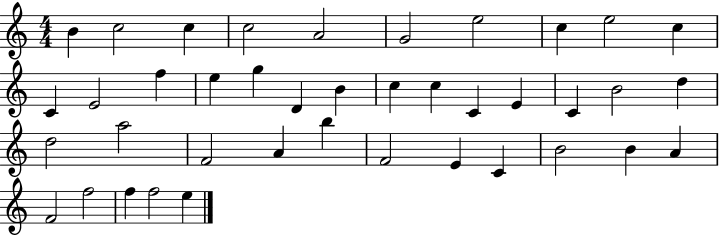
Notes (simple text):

B4/q C5/h C5/q C5/h A4/h G4/h E5/h C5/q E5/h C5/q C4/q E4/h F5/q E5/q G5/q D4/q B4/q C5/q C5/q C4/q E4/q C4/q B4/h D5/q D5/h A5/h F4/h A4/q B5/q F4/h E4/q C4/q B4/h B4/q A4/q F4/h F5/h F5/q F5/h E5/q